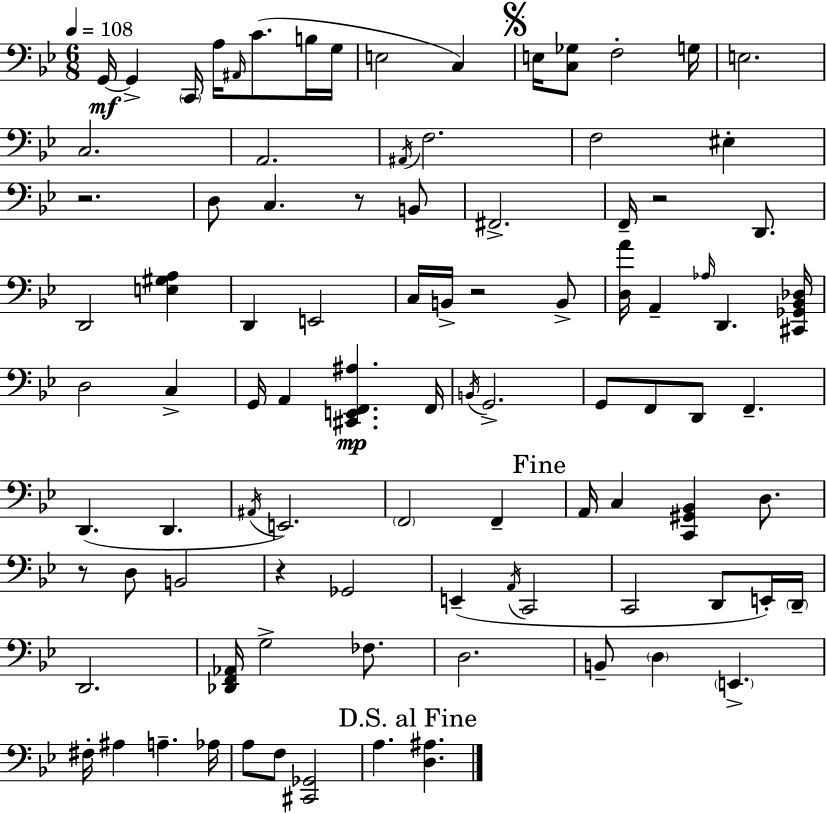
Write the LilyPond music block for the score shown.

{
  \clef bass
  \numericTimeSignature
  \time 6/8
  \key g \minor
  \tempo 4 = 108
  g,16~\mf g,4-> \parenthesize c,16 a16 \grace { ais,16 }( c'8. b16 g16 | e2 c4) | \mark \markup { \musicglyph "scripts.segno" } e16 <c ges>8 f2-. g16 | e2. | \break c2. | a,2. | \acciaccatura { ais,16 } f2. | f2 eis4-. | \break r2. | d8 c4. r8 b,8 | fis,2.-> | f,16-- r2 d,8. | \break d,2 <e gis a>4 | d,4 e,2 | c16 b,16-> r2 b,8-> | <d a'>16 a,4-- \grace { aes16 } d,4. <cis, ges, bes, des>16 | \break d2 c4-> | g,16 a,4 <cis, e, f, ais>4.\mp f,16 | \acciaccatura { b,16 } g,2.-> | g,8 f,8 d,8 f,4.-- | \break d,4.( d,4. | \acciaccatura { ais,16 }) e,2. | \parenthesize f,2 f,4-- | \once \override Score.RehearsalMark.break-visibility = #begin-of-line-invisible \once \override Score.RehearsalMark.self-alignment-X = #RIGHT \mark "Fine" a,16 c4 <c, gis, bes,>4 d8. | \break r8 d8 b,2 | r4 ges,2 | e,4--( \acciaccatura { a,16 } c,2 | c,2 d,8 e,16-.) \parenthesize d,16-- | \break d,2. | <des, f, aes,>16 g2-> fes8. | d2. | b,8-- \parenthesize d4 \parenthesize e,4.-> | \break fis16-. ais4 a4.-- aes16 | a8 f8 <cis, ges,>2 | a4. <d ais>4. | \once \override Score.RehearsalMark.break-visibility = #begin-of-line-invisible \once \override Score.RehearsalMark.self-alignment-X = #RIGHT \mark "D.S. al Fine" \bar "|."
}